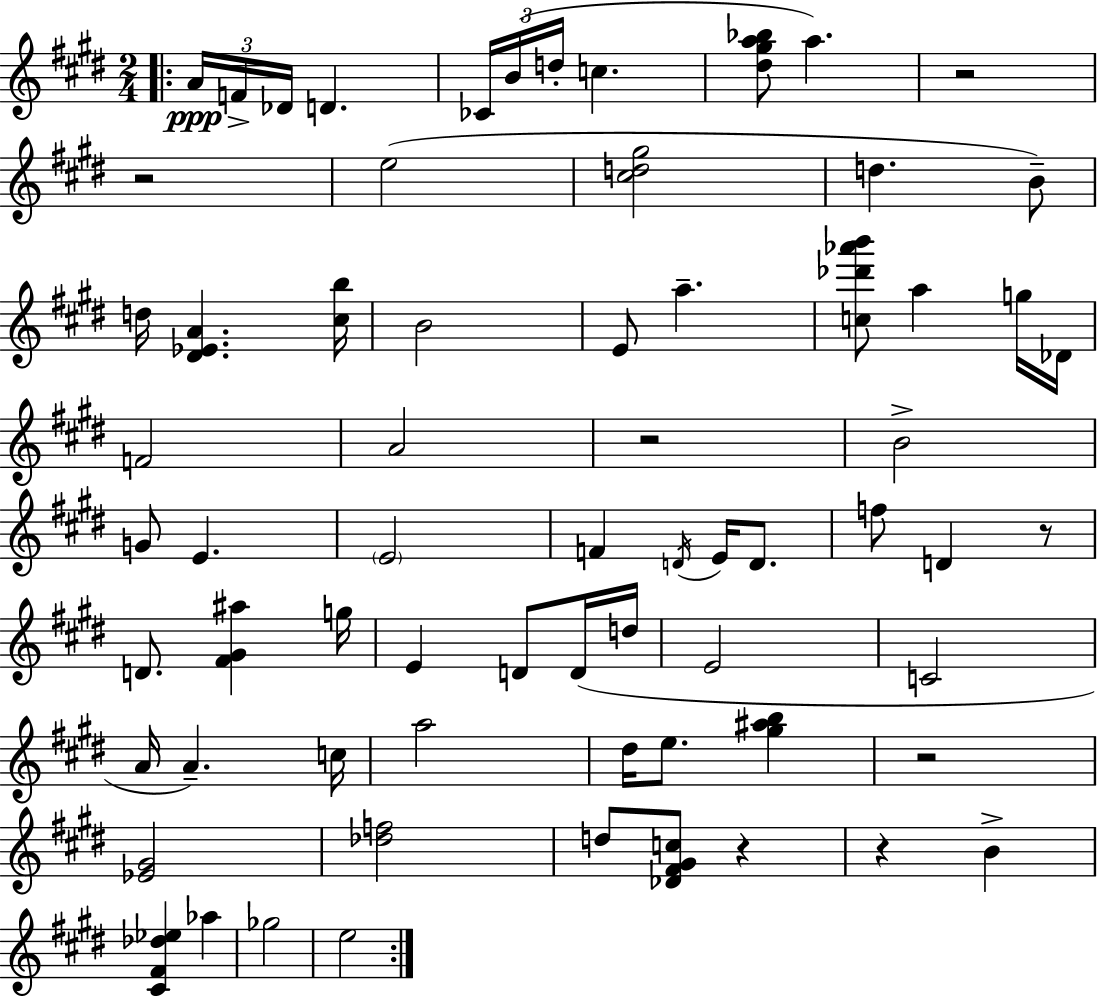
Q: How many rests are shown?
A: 7